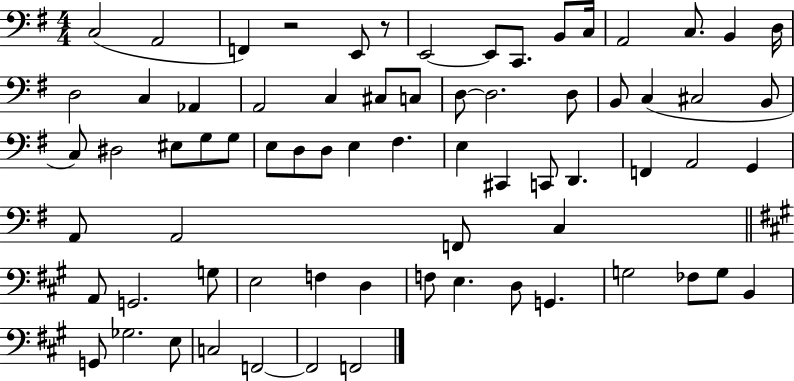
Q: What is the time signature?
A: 4/4